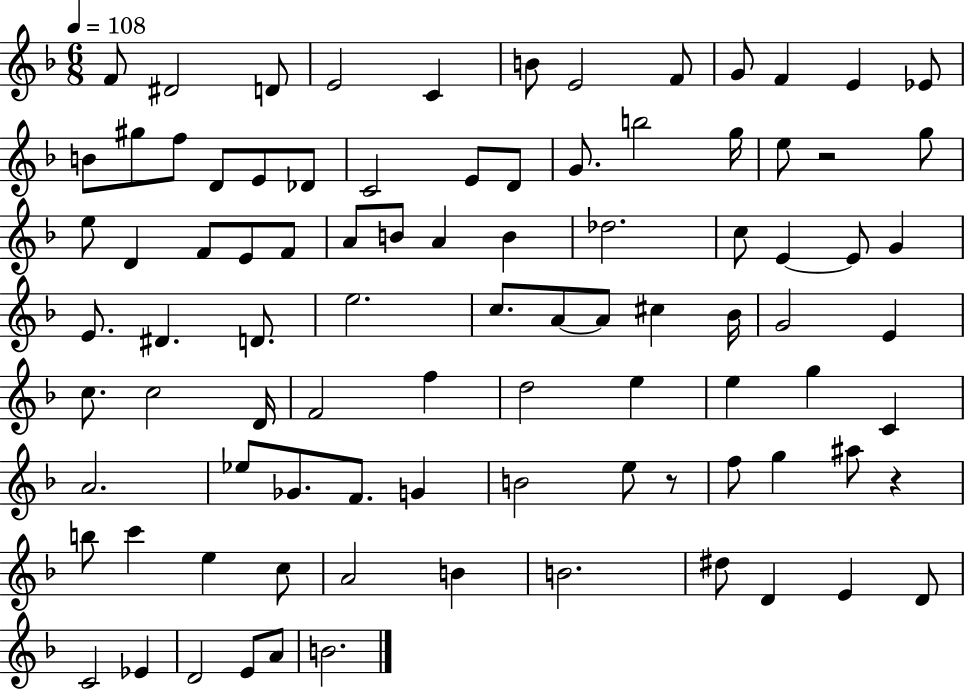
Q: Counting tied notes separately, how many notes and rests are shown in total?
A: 91